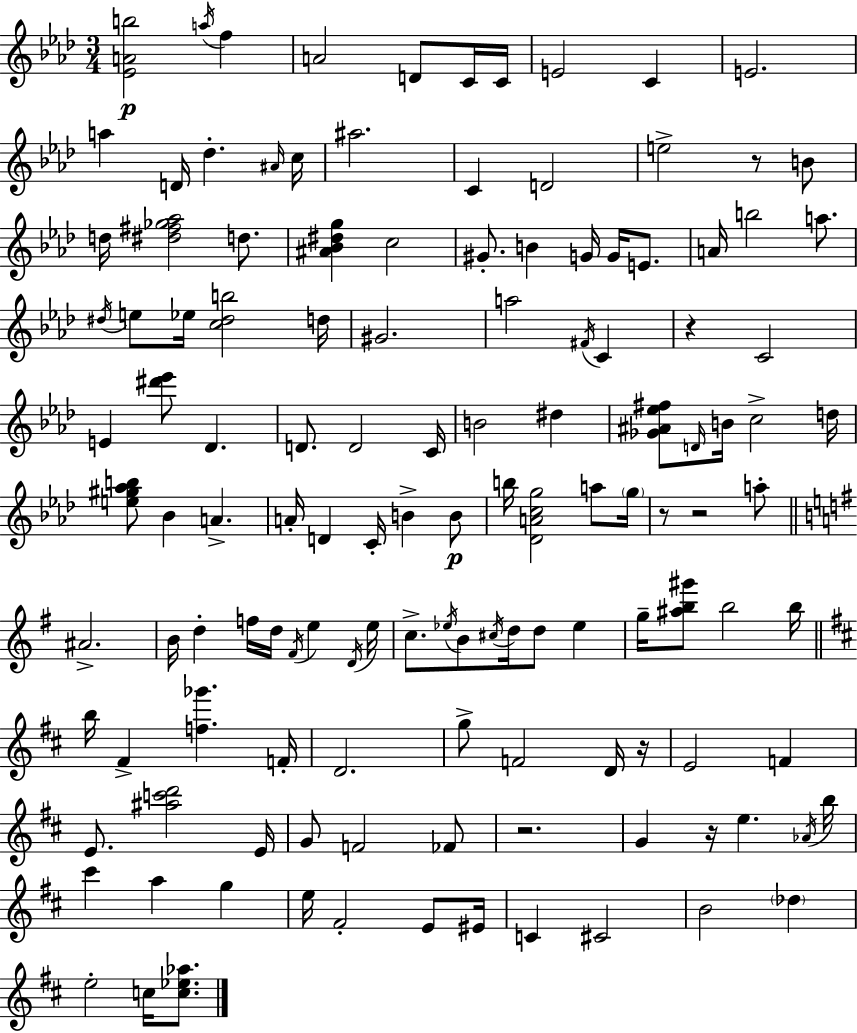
[Eb4,A4,B5]/h {A5/s} F5/q A4/h D4/e C4/s C4/s E4/h C4/q E4/h. A5/q D4/s Db5/q. {A#4/s} C5/s A#5/h. C4/q D4/h E5/h R/e B4/e D5/s [D#5,F#5,Gb5,Ab5]/h D5/e. [A#4,Bb4,D#5,G5]/q C5/h G#4/e. B4/q G4/s G4/s E4/e. A4/s B5/h A5/e. {D#5/s} E5/e Eb5/s [C5,D#5,B5]/h D5/s G#4/h. A5/h {F#4/s} C4/q R/q C4/h E4/q [D#6,Eb6]/e Db4/q. D4/e. D4/h C4/s B4/h D#5/q [Gb4,A#4,Eb5,F#5]/e {D4/s} B4/s C5/h D5/s [E5,G#5,Ab5,B5]/e Bb4/q A4/q. A4/s D4/q C4/s B4/q B4/e B5/s [Db4,A4,C5,G5]/h A5/e G5/s R/e R/h A5/e A#4/h. B4/s D5/q F5/s D5/s {F#4/s} E5/q {D4/s} E5/s C5/e. {Eb5/s} B4/e {C#5/s} D5/s D5/e Eb5/q G5/s [A#5,B5,G#6]/e B5/h B5/s B5/s F#4/q [F5,Gb6]/q. F4/s D4/h. G5/e F4/h D4/s R/s E4/h F4/q E4/e. [A#5,C6,D6]/h E4/s G4/e F4/h Fb4/e R/h. G4/q R/s E5/q. {Ab4/s} B5/s C#6/q A5/q G5/q E5/s F#4/h E4/e E#4/s C4/q C#4/h B4/h Db5/q E5/h C5/s [C5,Eb5,Ab5]/e.